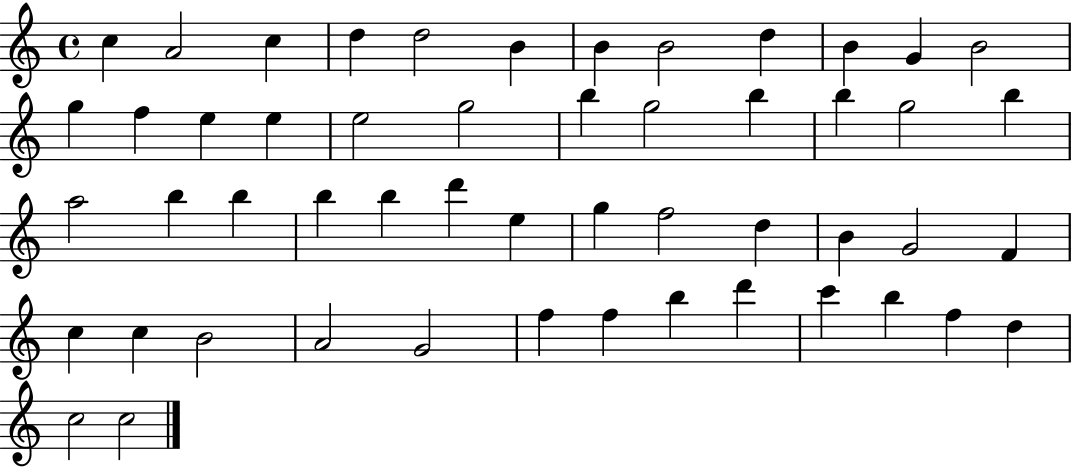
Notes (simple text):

C5/q A4/h C5/q D5/q D5/h B4/q B4/q B4/h D5/q B4/q G4/q B4/h G5/q F5/q E5/q E5/q E5/h G5/h B5/q G5/h B5/q B5/q G5/h B5/q A5/h B5/q B5/q B5/q B5/q D6/q E5/q G5/q F5/h D5/q B4/q G4/h F4/q C5/q C5/q B4/h A4/h G4/h F5/q F5/q B5/q D6/q C6/q B5/q F5/q D5/q C5/h C5/h